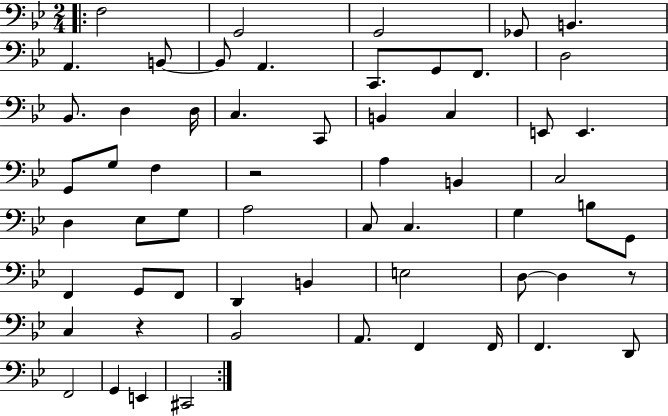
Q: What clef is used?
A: bass